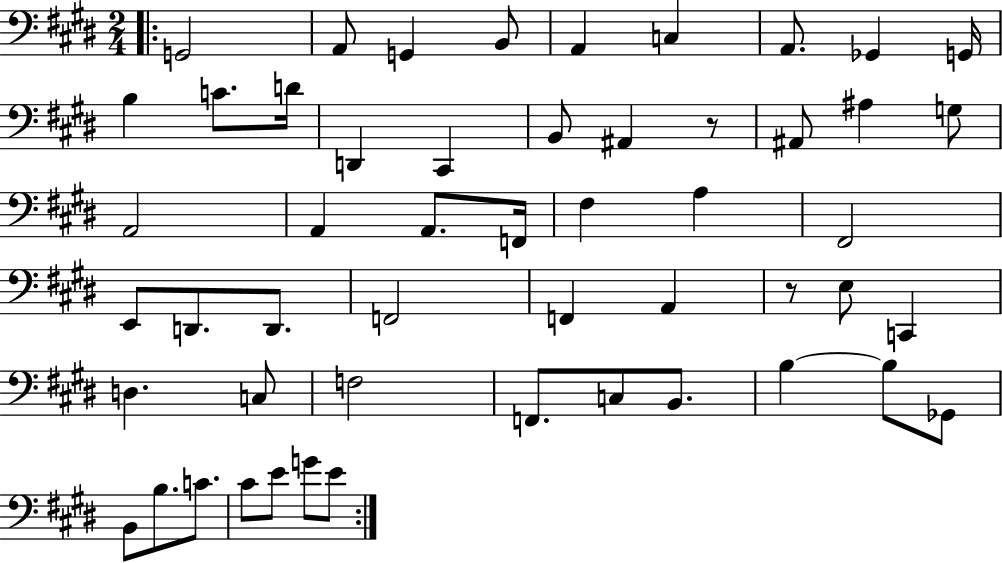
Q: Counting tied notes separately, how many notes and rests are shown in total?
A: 52